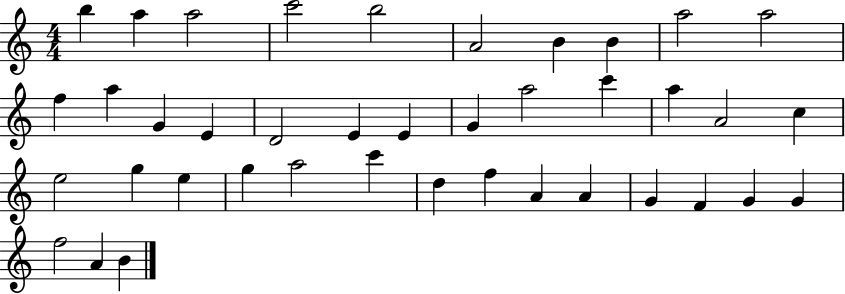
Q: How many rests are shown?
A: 0